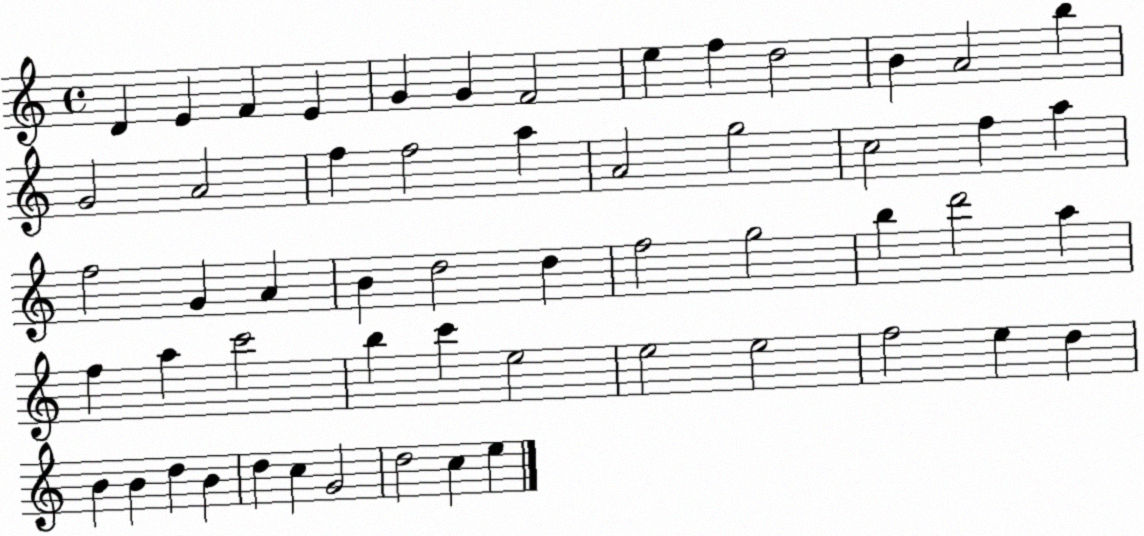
X:1
T:
M:C
L:1/8
K:C
D2 E2 F2 E2 | G2 G2 F4 | e2 f2 d4 | B2 A4 b2 |
G4 A4 | f2 f4 a2 | A4 g4 | c4 f2 a2 |
f4 G2 A2 | B2 d4 d2 | f4 g4 | b2 d'4 a2 |
f2 a2 c'4 | b2 c'2 e4 | e4 e4 | f4 e2 d2 |
B2 B2 d2 B2 | d2 c2 G4 | d4 c2 e2 |]